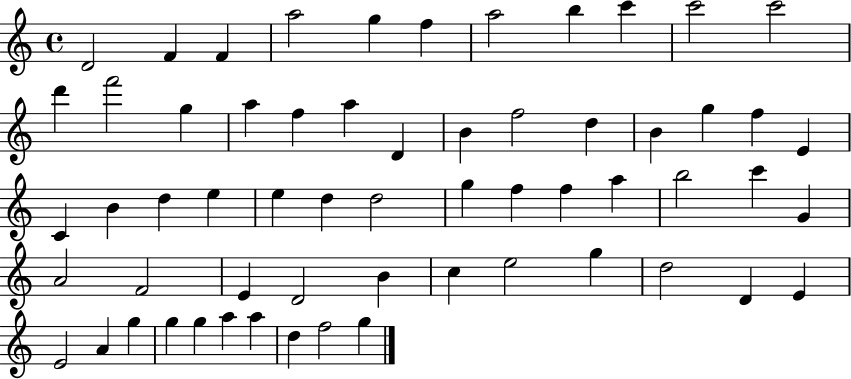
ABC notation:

X:1
T:
M:C
L:1/8
K:C
D4 F2 F2 | a4 g2 f2 | a4 b2 c'2 | c'4 c'4 |
d'2 f'4 g2 | a2 f2 a2 D2 | B2 f4 d2 | B2 g2 f2 E2 |
C2 B2 d2 e2 | e2 d2 d4 | g2 f2 f2 a2 | b4 c'2 G2 |
A4 F4 | E2 D4 B2 | c2 e4 g2 | d4 D2 E2 |
E4 A2 g2 | g2 g2 a2 a2 | d2 f4 g2 |]